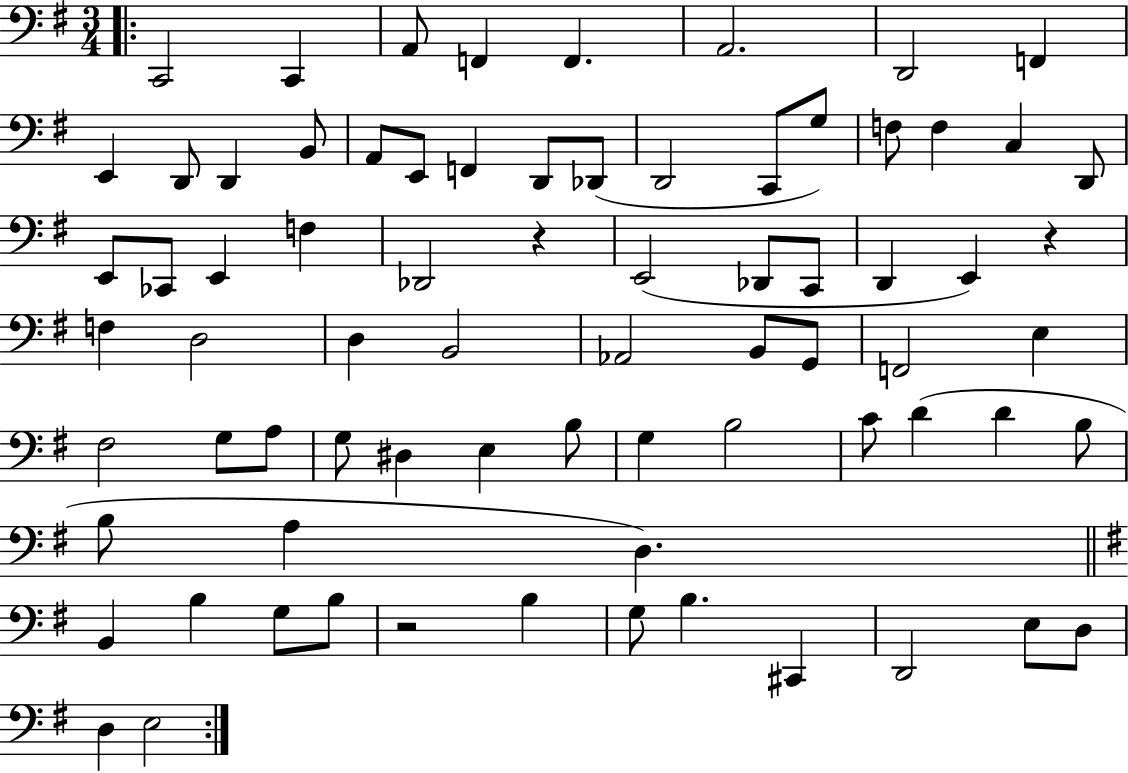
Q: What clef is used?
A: bass